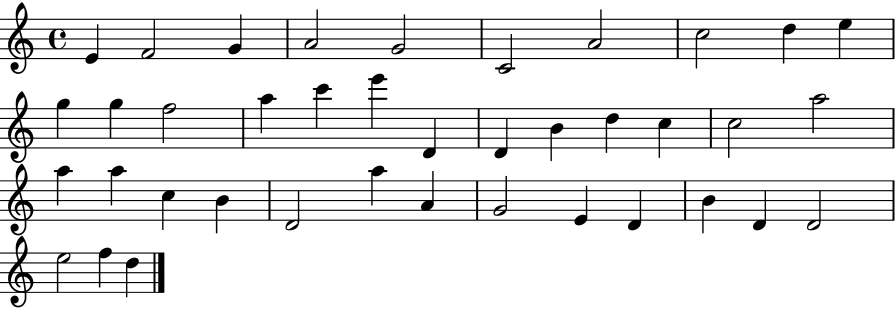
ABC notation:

X:1
T:
M:C
L:1/8
K:C
E2 F4 G2 | A4 G4 | C4 A4 | c4 d2 e2 |
g2 g2 f4 | a2 c'2 e'2 D2 | D2 B2 d2 c2 | c4 a4 |
a2 a2 c2 B2 | D4 a2 A2 | G4 E2 D2 | B2 D2 D4 |
e4 f2 d2 |]